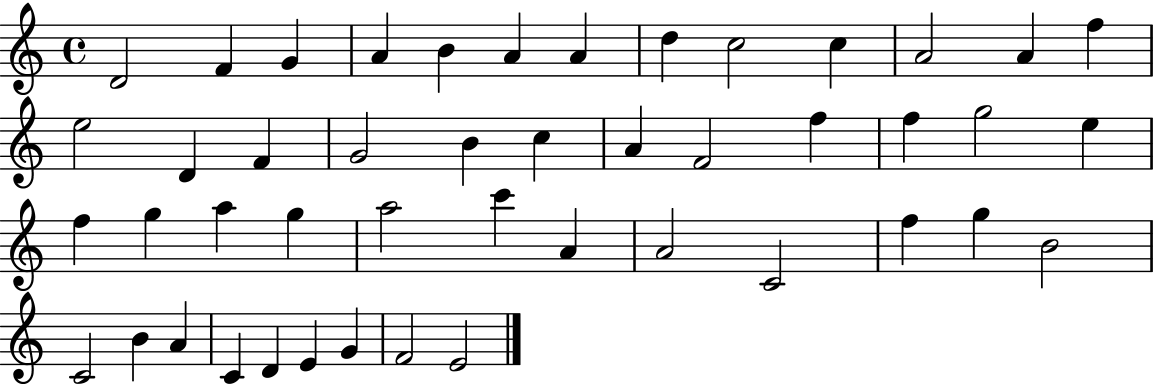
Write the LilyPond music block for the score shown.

{
  \clef treble
  \time 4/4
  \defaultTimeSignature
  \key c \major
  d'2 f'4 g'4 | a'4 b'4 a'4 a'4 | d''4 c''2 c''4 | a'2 a'4 f''4 | \break e''2 d'4 f'4 | g'2 b'4 c''4 | a'4 f'2 f''4 | f''4 g''2 e''4 | \break f''4 g''4 a''4 g''4 | a''2 c'''4 a'4 | a'2 c'2 | f''4 g''4 b'2 | \break c'2 b'4 a'4 | c'4 d'4 e'4 g'4 | f'2 e'2 | \bar "|."
}